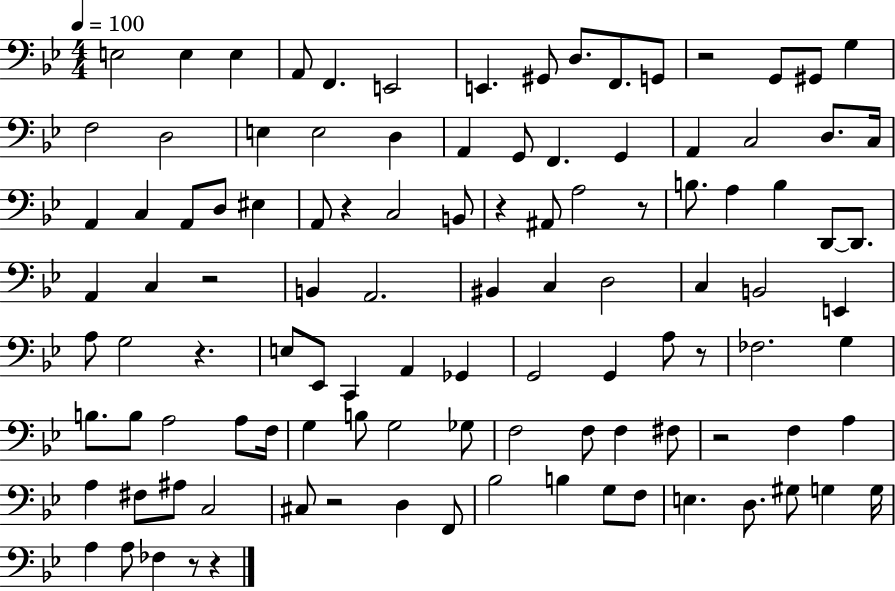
X:1
T:
M:4/4
L:1/8
Q:1/4=100
K:Bb clef=bass
=E,4 =E,2 =E,2 | A,, F,,3 =E,,4 | =E,,3 ^G,, D,3/2 F,,3/2 =G,, | z4 G,, ^G,, =G,2 |
F,4 D,4 | =E,2 =E,4 D,2 | A,,2 G,, F,,3 G,,2 | A,,2 C,4 D,3/2 C,/2 |
A,,2 C,2 A,, D, ^E,2 | A,, z2 C,4 =B,, | z2 ^A,, =A,4 z | =B,3/2 A,2 =B,2 D,,- D,,3/2 |
A,,2 C,2 z4 | =B,,2 A,,6 | ^B,,2 C,2 D,4 | C,2 =B,,4 =E,,2 |
A, G,4 z3 | =E, _E,, C,,2 A,,2 _G,,2 | G,,4 G,,2 A, z | _F,6 G,2 |
=B,3/2 =B, A,4 A, F,/2 | G,2 =B, G,4 _G, | F,4 F, F,2 ^F, | z4 F,2 A,2 |
A,2 ^F, ^A, C,4 | ^C, z4 D,2 F,, | B,4 =B,2 G, F, | =E,3 D,3/2 ^G, =G,2 =G,/2 |
A,2 A, _F,2 z z2 |]